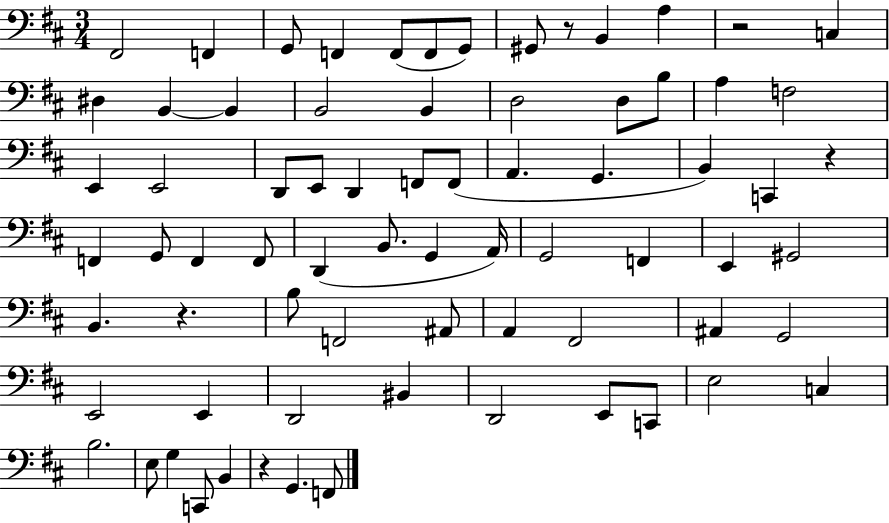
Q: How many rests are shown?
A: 5